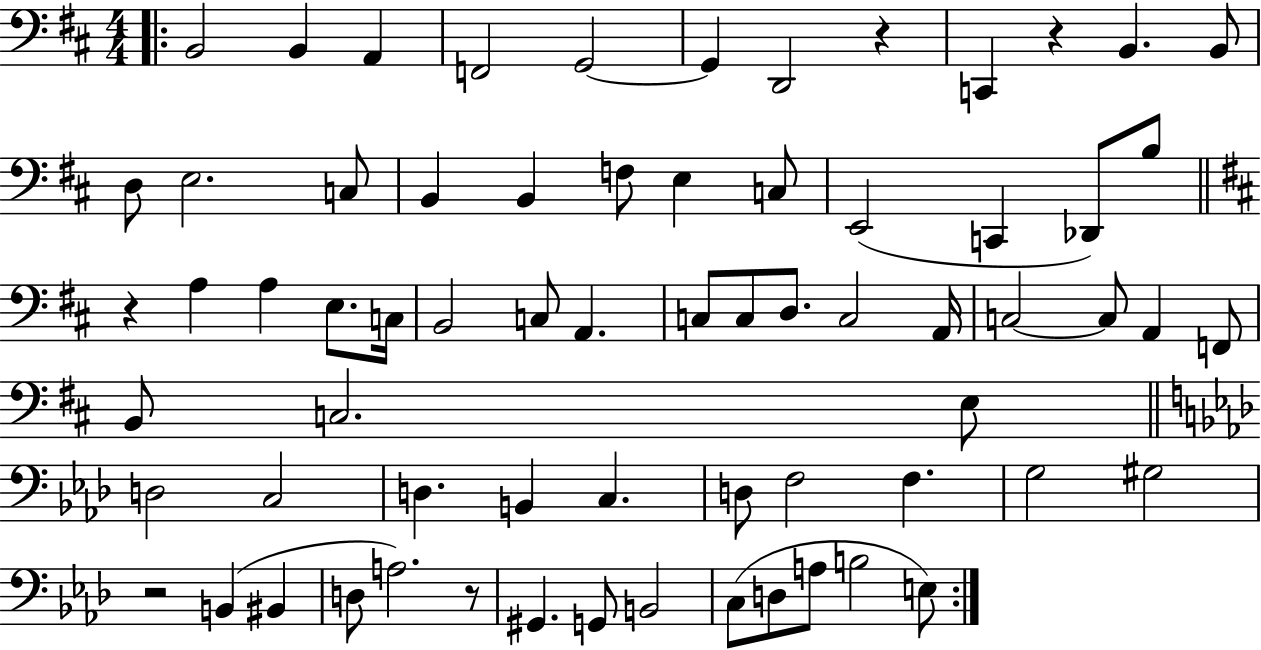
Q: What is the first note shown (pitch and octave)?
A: B2